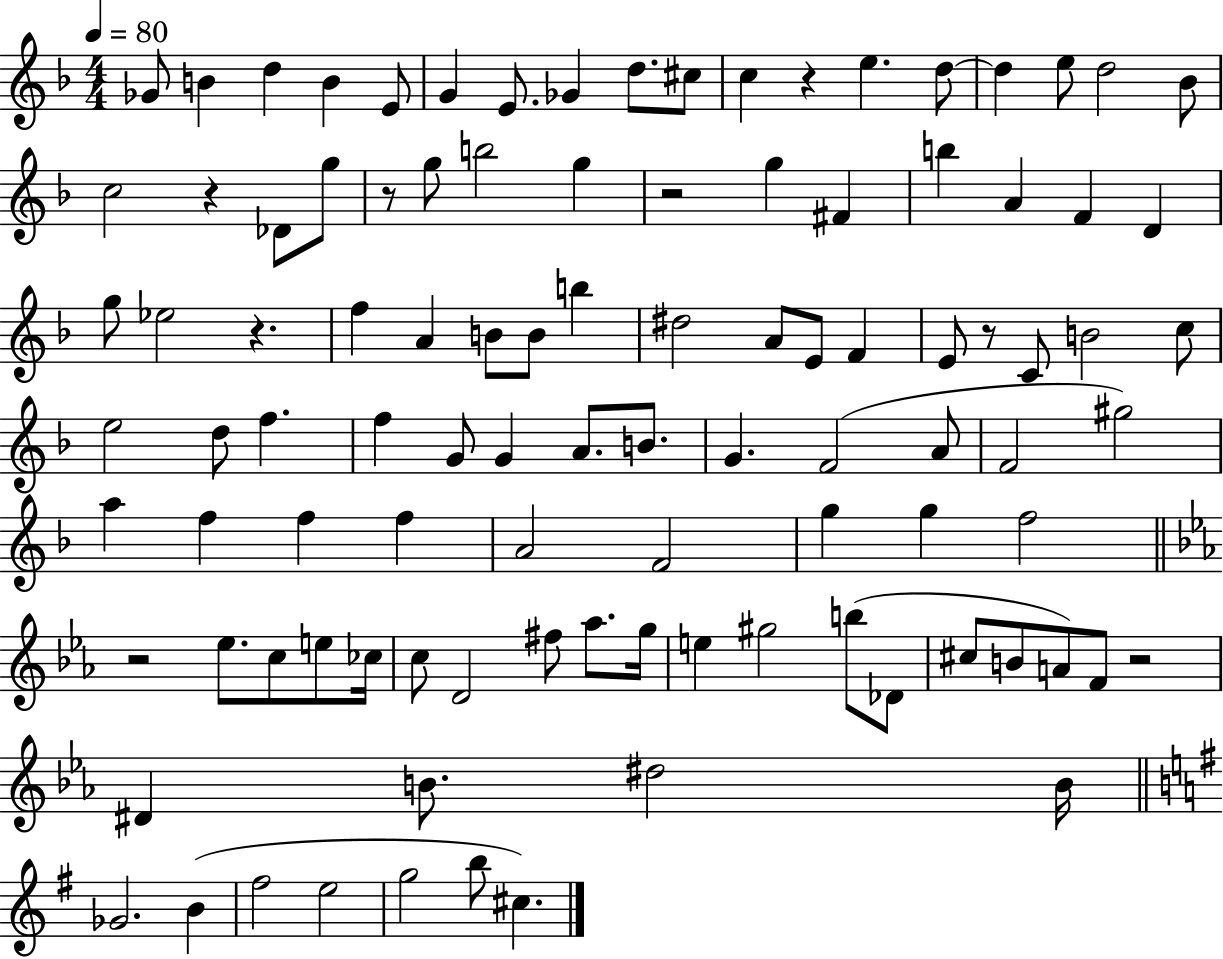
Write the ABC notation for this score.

X:1
T:
M:4/4
L:1/8
Q:1/4=80
K:F
_G =B2 d2 =B2 E | G2 E3/2 _G2 d3/2 ^c | c2 z2 e3 d- | d2 e d4 B |
c4 z2 _D g | z g =b4 g2 | z4 g2 ^F2 | =b2 A2 F2 D2 |
g _e4 z3 | f2 A2 =B =B =b2 | ^d4 A E F2 | E z C =B4 c |
e4 d f3 | f2 G G2 A3/2 =B3/2 | G3 (F4 A | F4 ^g4) |
a2 f2 f2 f2 | A4 F4 | g2 g2 f4 ||
K:Eb
z4 e3/2 c =e _c/2 | c D4 ^f a3/2 g/2 | =e2 ^g4 (=b _D | ^c =B =A) F z4 |
^D2 =B3/2 ^d4 =B/2 ||
K:Em
_G6 (B2 | f4 e4 | g4 b ^c3) |]